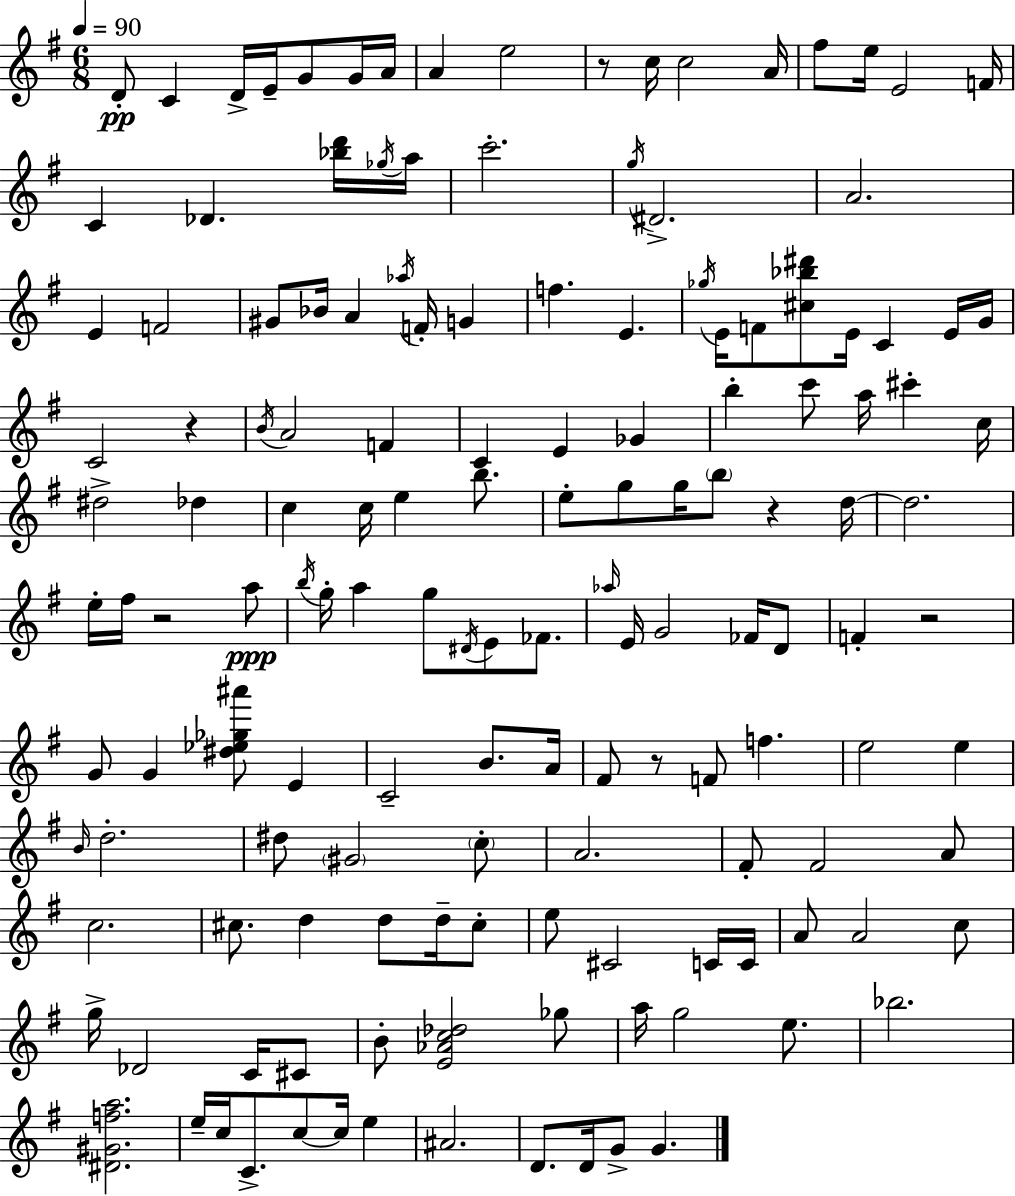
D4/e C4/q D4/s E4/s G4/e G4/s A4/s A4/q E5/h R/e C5/s C5/h A4/s F#5/e E5/s E4/h F4/s C4/q Db4/q. [Bb5,D6]/s {Gb5/s} A5/s C6/h. {G5/s} D#4/h. A4/h. E4/q F4/h G#4/e Bb4/s A4/q {Ab5/s} F4/s G4/q F5/q. E4/q. {Gb5/s} E4/s F4/e [C#5,Bb5,D#6]/e E4/s C4/q E4/s G4/s C4/h R/q {B4/s} A4/h F4/q C4/q E4/q Gb4/q B5/q C6/e A5/s C#6/q C5/s D#5/h Db5/q C5/q C5/s E5/q B5/e. E5/e G5/e G5/s B5/e R/q D5/s D5/h. E5/s F#5/s R/h A5/e {B5/s} G5/s A5/q G5/e {D#4/s} E4/e Fb4/e. {Ab5/s} E4/s G4/h Fb4/s D4/e F4/q R/h G4/e G4/q [D#5,Eb5,Gb5,A#6]/e E4/q C4/h B4/e. A4/s F#4/e R/e F4/e F5/q. E5/h E5/q {B4/s} D5/h. D#5/e G#4/h C5/e A4/h. F#4/e F#4/h A4/e C5/h. C#5/e. D5/q D5/e D5/s C#5/e E5/e C#4/h C4/s C4/s A4/e A4/h C5/e G5/s Db4/h C4/s C#4/e B4/e [E4,Ab4,C5,Db5]/h Gb5/e A5/s G5/h E5/e. Bb5/h. [D#4,G#4,F5,A5]/h. E5/s C5/s C4/e. C5/e C5/s E5/q A#4/h. D4/e. D4/s G4/e G4/q.